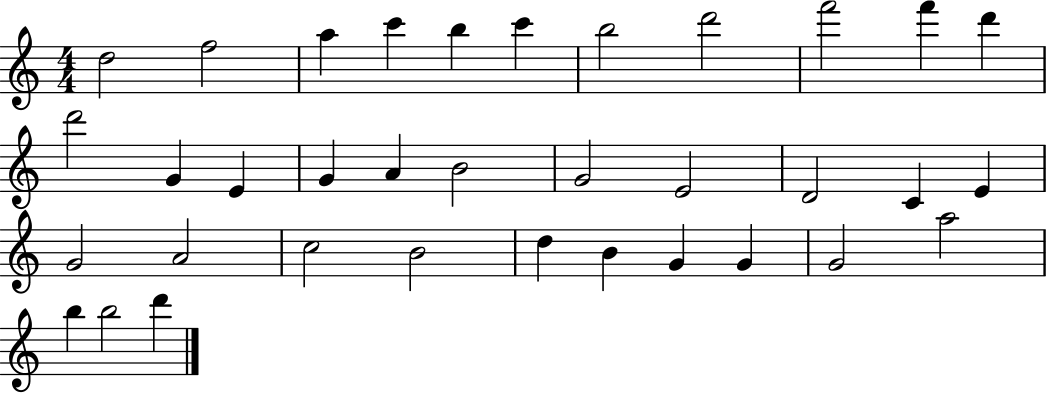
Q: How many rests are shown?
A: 0